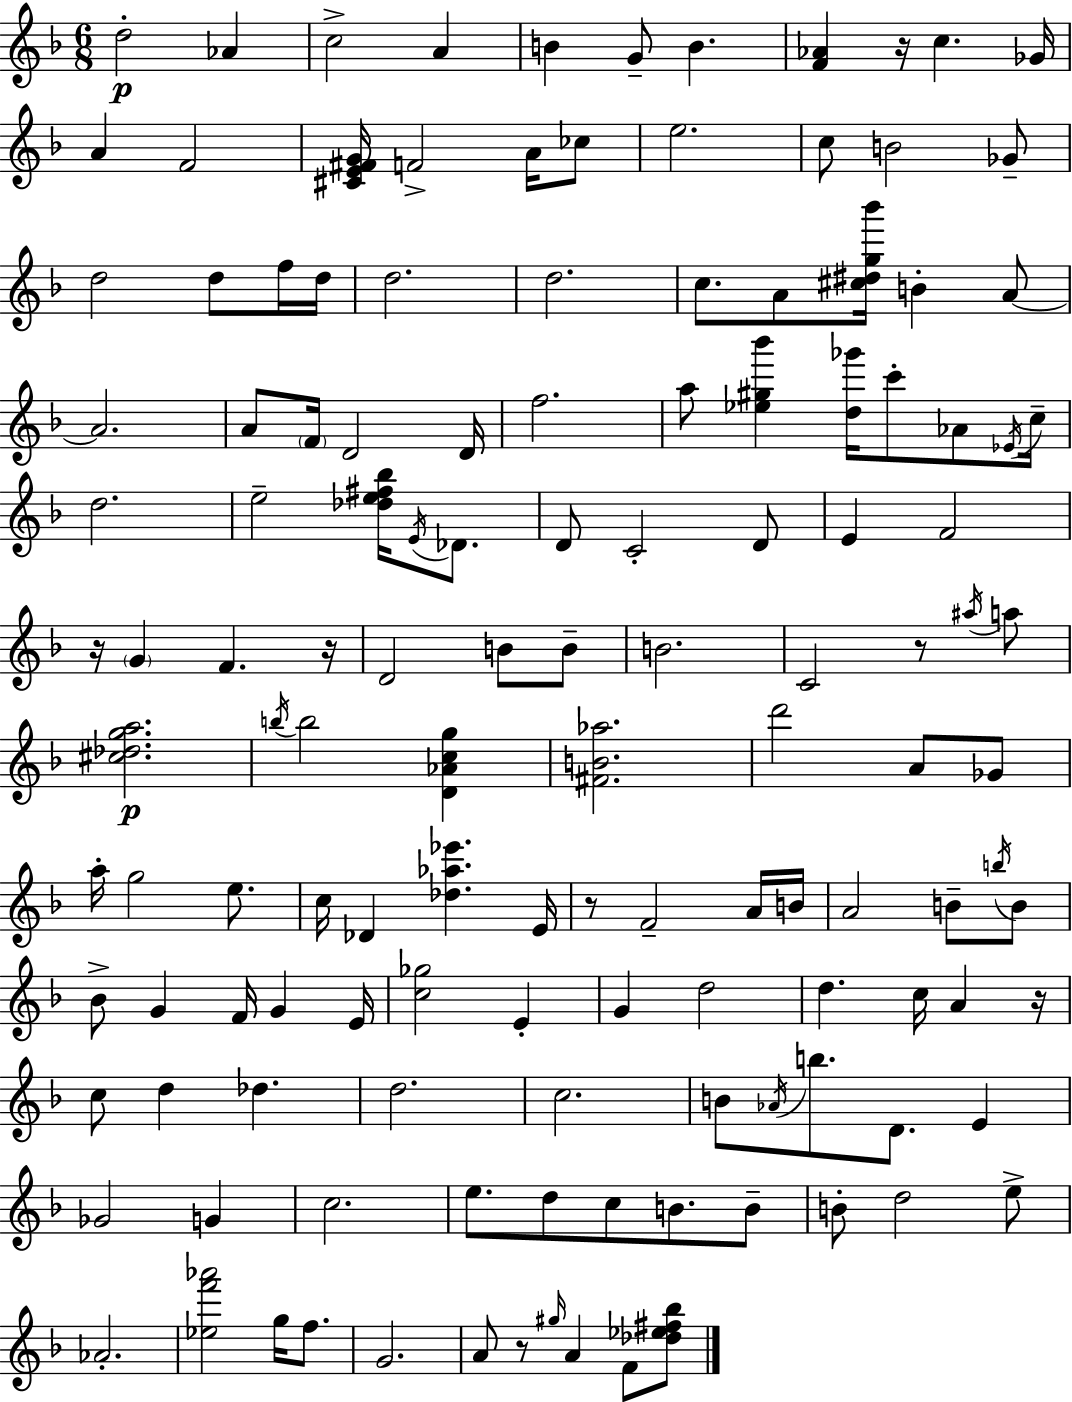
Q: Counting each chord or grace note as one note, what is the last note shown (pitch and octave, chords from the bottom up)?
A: [Db5,Eb5,F#5,Bb5]